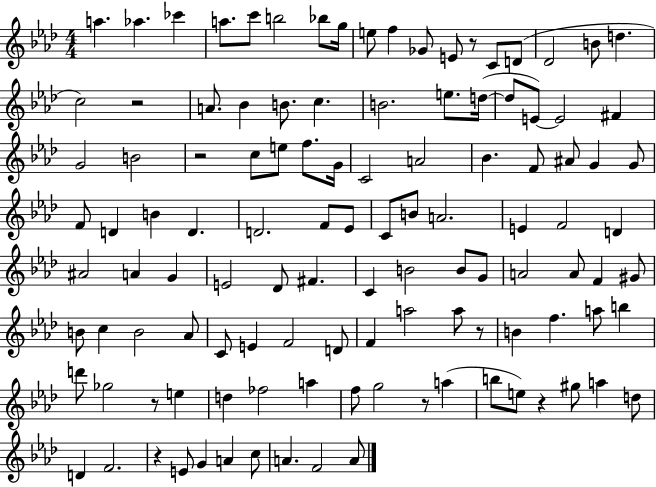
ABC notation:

X:1
T:
M:4/4
L:1/8
K:Ab
=a3 _a3 _c'2 | =a3/2 c' =b4 _b g/2 | =e f2 _G =E z C (=D | D4 =B =d3 |
c4) z4 | =A3/2 B2 =B3/2 c3 | =B6 =e3/2 (=d/2- | =d =E-) =E4 ^F2 |
G4 =B4 | z4 c =e f3/2 G/2 | C4 =A4 | B3 F ^A G2 G |
F =D2 =B2 =D3 | =D6 F E | C =B =A6 | =E2 F4 =D2 |
^A4 =A2 G2 | =E4 D ^F3 | C2 =B4 =B G | =A4 =A F2 ^G |
=B c2 =B4 A | C =E2 F4 =D | F2 =a4 =a z | =B2 f3 =a =b2 |
=d' _g4 z =e2 | =d2 _f4 =a2 | f g4 z (=a2 | =b =e) z2 ^g =a2 =d |
=D2 F6 | z2 =E G2 =A2 c | =A3 F4 =A |]